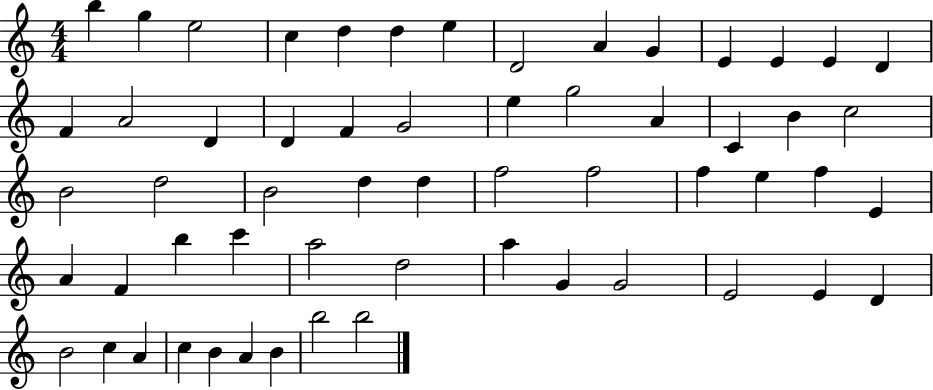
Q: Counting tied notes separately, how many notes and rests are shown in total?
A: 58